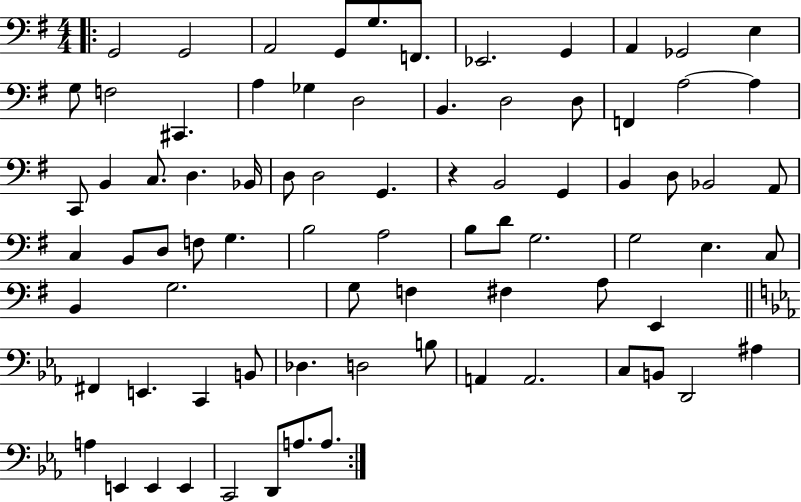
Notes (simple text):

G2/h G2/h A2/h G2/e G3/e. F2/e. Eb2/h. G2/q A2/q Gb2/h E3/q G3/e F3/h C#2/q. A3/q Gb3/q D3/h B2/q. D3/h D3/e F2/q A3/h A3/q C2/e B2/q C3/e. D3/q. Bb2/s D3/e D3/h G2/q. R/q B2/h G2/q B2/q D3/e Bb2/h A2/e C3/q B2/e D3/e F3/e G3/q. B3/h A3/h B3/e D4/e G3/h. G3/h E3/q. C3/e B2/q G3/h. G3/e F3/q F#3/q A3/e E2/q F#2/q E2/q. C2/q B2/e Db3/q. D3/h B3/e A2/q A2/h. C3/e B2/e D2/h A#3/q A3/q E2/q E2/q E2/q C2/h D2/e A3/e. A3/e.